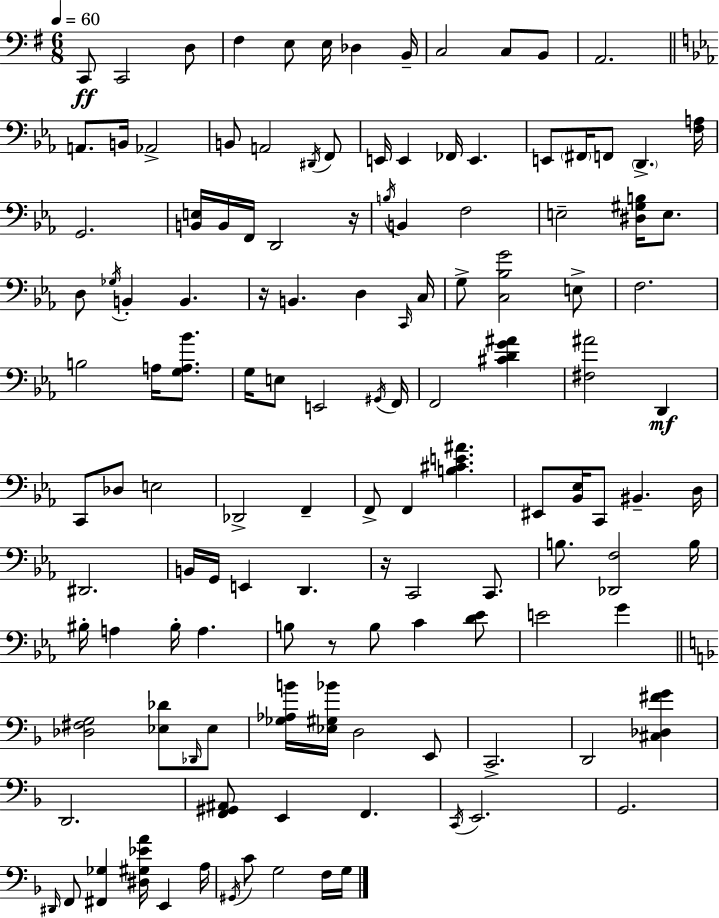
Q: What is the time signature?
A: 6/8